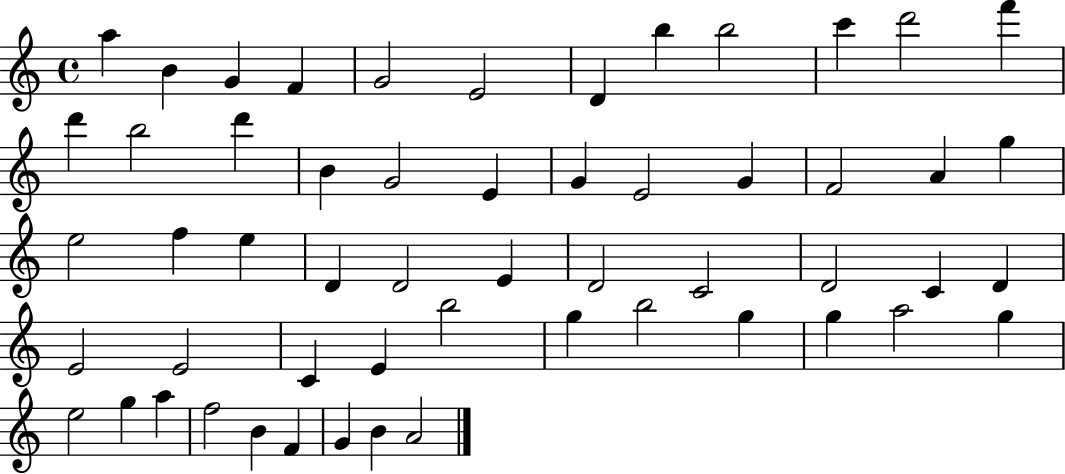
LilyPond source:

{
  \clef treble
  \time 4/4
  \defaultTimeSignature
  \key c \major
  a''4 b'4 g'4 f'4 | g'2 e'2 | d'4 b''4 b''2 | c'''4 d'''2 f'''4 | \break d'''4 b''2 d'''4 | b'4 g'2 e'4 | g'4 e'2 g'4 | f'2 a'4 g''4 | \break e''2 f''4 e''4 | d'4 d'2 e'4 | d'2 c'2 | d'2 c'4 d'4 | \break e'2 e'2 | c'4 e'4 b''2 | g''4 b''2 g''4 | g''4 a''2 g''4 | \break e''2 g''4 a''4 | f''2 b'4 f'4 | g'4 b'4 a'2 | \bar "|."
}